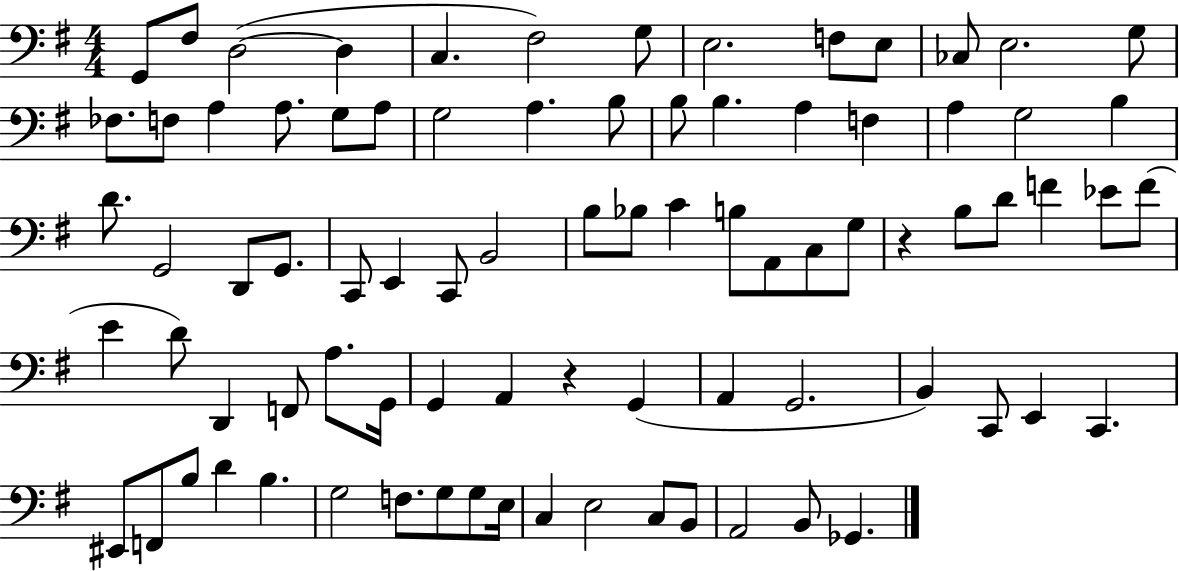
G2/e F#3/e D3/h D3/q C3/q. F#3/h G3/e E3/h. F3/e E3/e Cb3/e E3/h. G3/e Fb3/e. F3/e A3/q A3/e. G3/e A3/e G3/h A3/q. B3/e B3/e B3/q. A3/q F3/q A3/q G3/h B3/q D4/e. G2/h D2/e G2/e. C2/e E2/q C2/e B2/h B3/e Bb3/e C4/q B3/e A2/e C3/e G3/e R/q B3/e D4/e F4/q Eb4/e F4/e E4/q D4/e D2/q F2/e A3/e. G2/s G2/q A2/q R/q G2/q A2/q G2/h. B2/q C2/e E2/q C2/q. E#2/e F2/e B3/e D4/q B3/q. G3/h F3/e. G3/e G3/e E3/s C3/q E3/h C3/e B2/e A2/h B2/e Gb2/q.